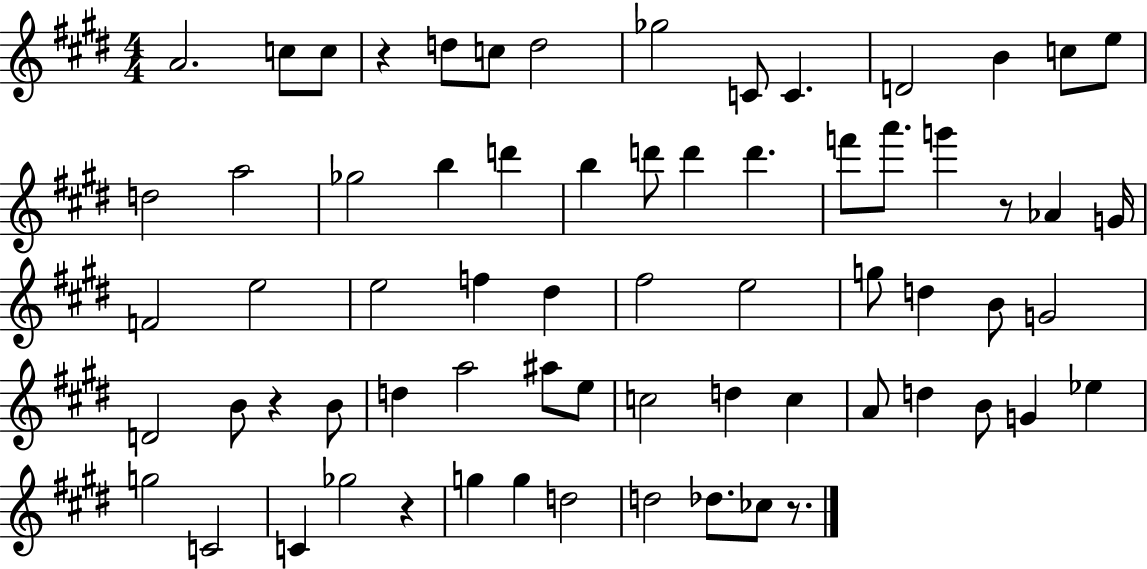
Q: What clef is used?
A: treble